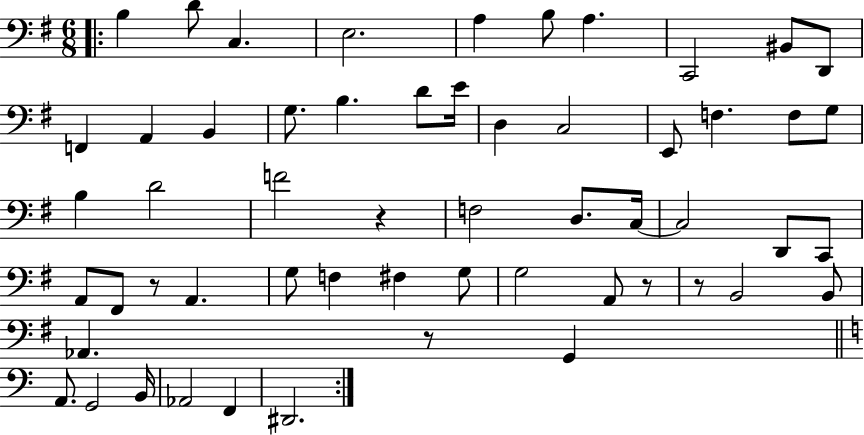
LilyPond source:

{
  \clef bass
  \numericTimeSignature
  \time 6/8
  \key g \major
  \repeat volta 2 { \bar ".|:" b4 d'8 c4. | e2. | a4 b8 a4. | c,2 bis,8 d,8 | \break f,4 a,4 b,4 | g8. b4. d'8 e'16 | d4 c2 | e,8 f4. f8 g8 | \break b4 d'2 | f'2 r4 | f2 d8. c16~ | c2 d,8 c,8 | \break a,8 fis,8 r8 a,4. | g8 f4 fis4 g8 | g2 a,8 r8 | r8 b,2 b,8 | \break aes,4. r8 g,4 | \bar "||" \break \key c \major a,8. g,2 b,16 | aes,2 f,4 | dis,2. | }
}